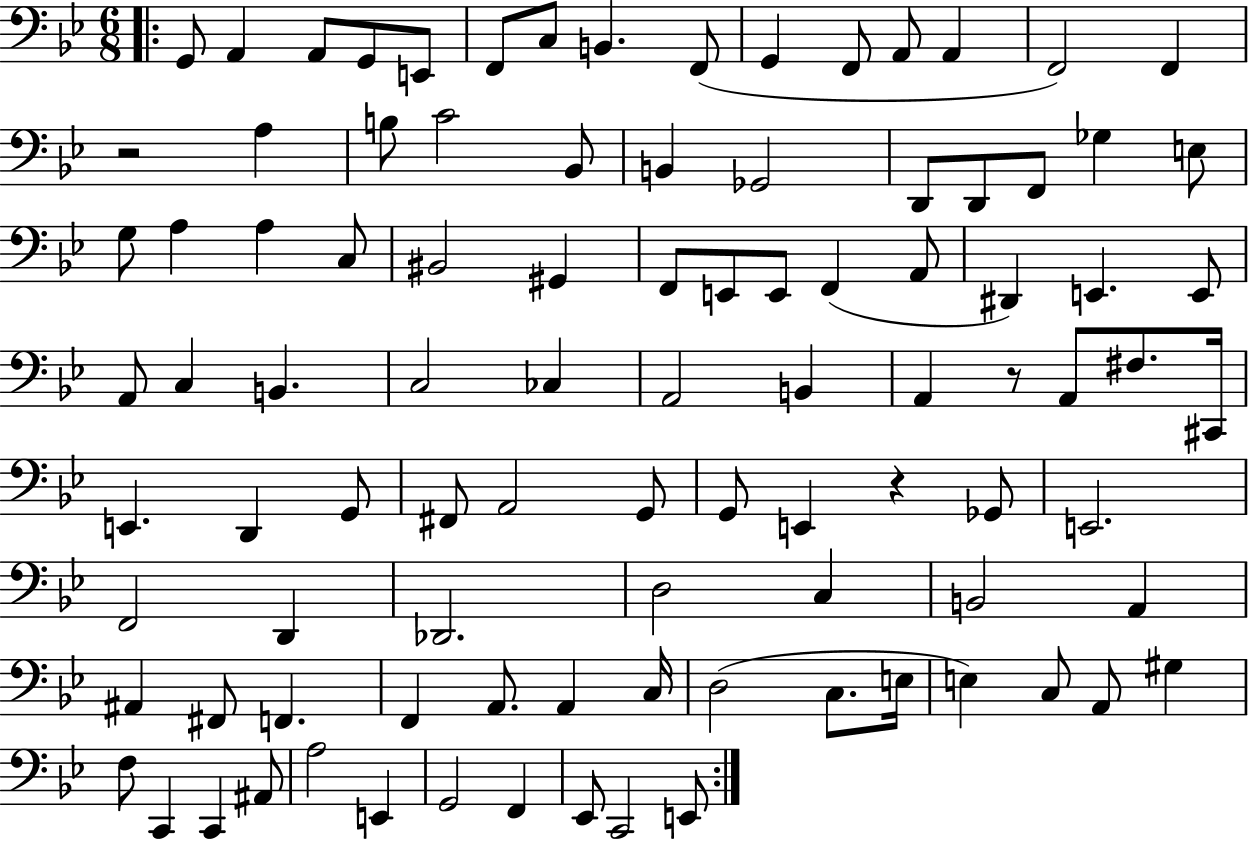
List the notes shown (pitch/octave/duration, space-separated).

G2/e A2/q A2/e G2/e E2/e F2/e C3/e B2/q. F2/e G2/q F2/e A2/e A2/q F2/h F2/q R/h A3/q B3/e C4/h Bb2/e B2/q Gb2/h D2/e D2/e F2/e Gb3/q E3/e G3/e A3/q A3/q C3/e B#2/h G#2/q F2/e E2/e E2/e F2/q A2/e D#2/q E2/q. E2/e A2/e C3/q B2/q. C3/h Cb3/q A2/h B2/q A2/q R/e A2/e F#3/e. C#2/s E2/q. D2/q G2/e F#2/e A2/h G2/e G2/e E2/q R/q Gb2/e E2/h. F2/h D2/q Db2/h. D3/h C3/q B2/h A2/q A#2/q F#2/e F2/q. F2/q A2/e. A2/q C3/s D3/h C3/e. E3/s E3/q C3/e A2/e G#3/q F3/e C2/q C2/q A#2/e A3/h E2/q G2/h F2/q Eb2/e C2/h E2/e